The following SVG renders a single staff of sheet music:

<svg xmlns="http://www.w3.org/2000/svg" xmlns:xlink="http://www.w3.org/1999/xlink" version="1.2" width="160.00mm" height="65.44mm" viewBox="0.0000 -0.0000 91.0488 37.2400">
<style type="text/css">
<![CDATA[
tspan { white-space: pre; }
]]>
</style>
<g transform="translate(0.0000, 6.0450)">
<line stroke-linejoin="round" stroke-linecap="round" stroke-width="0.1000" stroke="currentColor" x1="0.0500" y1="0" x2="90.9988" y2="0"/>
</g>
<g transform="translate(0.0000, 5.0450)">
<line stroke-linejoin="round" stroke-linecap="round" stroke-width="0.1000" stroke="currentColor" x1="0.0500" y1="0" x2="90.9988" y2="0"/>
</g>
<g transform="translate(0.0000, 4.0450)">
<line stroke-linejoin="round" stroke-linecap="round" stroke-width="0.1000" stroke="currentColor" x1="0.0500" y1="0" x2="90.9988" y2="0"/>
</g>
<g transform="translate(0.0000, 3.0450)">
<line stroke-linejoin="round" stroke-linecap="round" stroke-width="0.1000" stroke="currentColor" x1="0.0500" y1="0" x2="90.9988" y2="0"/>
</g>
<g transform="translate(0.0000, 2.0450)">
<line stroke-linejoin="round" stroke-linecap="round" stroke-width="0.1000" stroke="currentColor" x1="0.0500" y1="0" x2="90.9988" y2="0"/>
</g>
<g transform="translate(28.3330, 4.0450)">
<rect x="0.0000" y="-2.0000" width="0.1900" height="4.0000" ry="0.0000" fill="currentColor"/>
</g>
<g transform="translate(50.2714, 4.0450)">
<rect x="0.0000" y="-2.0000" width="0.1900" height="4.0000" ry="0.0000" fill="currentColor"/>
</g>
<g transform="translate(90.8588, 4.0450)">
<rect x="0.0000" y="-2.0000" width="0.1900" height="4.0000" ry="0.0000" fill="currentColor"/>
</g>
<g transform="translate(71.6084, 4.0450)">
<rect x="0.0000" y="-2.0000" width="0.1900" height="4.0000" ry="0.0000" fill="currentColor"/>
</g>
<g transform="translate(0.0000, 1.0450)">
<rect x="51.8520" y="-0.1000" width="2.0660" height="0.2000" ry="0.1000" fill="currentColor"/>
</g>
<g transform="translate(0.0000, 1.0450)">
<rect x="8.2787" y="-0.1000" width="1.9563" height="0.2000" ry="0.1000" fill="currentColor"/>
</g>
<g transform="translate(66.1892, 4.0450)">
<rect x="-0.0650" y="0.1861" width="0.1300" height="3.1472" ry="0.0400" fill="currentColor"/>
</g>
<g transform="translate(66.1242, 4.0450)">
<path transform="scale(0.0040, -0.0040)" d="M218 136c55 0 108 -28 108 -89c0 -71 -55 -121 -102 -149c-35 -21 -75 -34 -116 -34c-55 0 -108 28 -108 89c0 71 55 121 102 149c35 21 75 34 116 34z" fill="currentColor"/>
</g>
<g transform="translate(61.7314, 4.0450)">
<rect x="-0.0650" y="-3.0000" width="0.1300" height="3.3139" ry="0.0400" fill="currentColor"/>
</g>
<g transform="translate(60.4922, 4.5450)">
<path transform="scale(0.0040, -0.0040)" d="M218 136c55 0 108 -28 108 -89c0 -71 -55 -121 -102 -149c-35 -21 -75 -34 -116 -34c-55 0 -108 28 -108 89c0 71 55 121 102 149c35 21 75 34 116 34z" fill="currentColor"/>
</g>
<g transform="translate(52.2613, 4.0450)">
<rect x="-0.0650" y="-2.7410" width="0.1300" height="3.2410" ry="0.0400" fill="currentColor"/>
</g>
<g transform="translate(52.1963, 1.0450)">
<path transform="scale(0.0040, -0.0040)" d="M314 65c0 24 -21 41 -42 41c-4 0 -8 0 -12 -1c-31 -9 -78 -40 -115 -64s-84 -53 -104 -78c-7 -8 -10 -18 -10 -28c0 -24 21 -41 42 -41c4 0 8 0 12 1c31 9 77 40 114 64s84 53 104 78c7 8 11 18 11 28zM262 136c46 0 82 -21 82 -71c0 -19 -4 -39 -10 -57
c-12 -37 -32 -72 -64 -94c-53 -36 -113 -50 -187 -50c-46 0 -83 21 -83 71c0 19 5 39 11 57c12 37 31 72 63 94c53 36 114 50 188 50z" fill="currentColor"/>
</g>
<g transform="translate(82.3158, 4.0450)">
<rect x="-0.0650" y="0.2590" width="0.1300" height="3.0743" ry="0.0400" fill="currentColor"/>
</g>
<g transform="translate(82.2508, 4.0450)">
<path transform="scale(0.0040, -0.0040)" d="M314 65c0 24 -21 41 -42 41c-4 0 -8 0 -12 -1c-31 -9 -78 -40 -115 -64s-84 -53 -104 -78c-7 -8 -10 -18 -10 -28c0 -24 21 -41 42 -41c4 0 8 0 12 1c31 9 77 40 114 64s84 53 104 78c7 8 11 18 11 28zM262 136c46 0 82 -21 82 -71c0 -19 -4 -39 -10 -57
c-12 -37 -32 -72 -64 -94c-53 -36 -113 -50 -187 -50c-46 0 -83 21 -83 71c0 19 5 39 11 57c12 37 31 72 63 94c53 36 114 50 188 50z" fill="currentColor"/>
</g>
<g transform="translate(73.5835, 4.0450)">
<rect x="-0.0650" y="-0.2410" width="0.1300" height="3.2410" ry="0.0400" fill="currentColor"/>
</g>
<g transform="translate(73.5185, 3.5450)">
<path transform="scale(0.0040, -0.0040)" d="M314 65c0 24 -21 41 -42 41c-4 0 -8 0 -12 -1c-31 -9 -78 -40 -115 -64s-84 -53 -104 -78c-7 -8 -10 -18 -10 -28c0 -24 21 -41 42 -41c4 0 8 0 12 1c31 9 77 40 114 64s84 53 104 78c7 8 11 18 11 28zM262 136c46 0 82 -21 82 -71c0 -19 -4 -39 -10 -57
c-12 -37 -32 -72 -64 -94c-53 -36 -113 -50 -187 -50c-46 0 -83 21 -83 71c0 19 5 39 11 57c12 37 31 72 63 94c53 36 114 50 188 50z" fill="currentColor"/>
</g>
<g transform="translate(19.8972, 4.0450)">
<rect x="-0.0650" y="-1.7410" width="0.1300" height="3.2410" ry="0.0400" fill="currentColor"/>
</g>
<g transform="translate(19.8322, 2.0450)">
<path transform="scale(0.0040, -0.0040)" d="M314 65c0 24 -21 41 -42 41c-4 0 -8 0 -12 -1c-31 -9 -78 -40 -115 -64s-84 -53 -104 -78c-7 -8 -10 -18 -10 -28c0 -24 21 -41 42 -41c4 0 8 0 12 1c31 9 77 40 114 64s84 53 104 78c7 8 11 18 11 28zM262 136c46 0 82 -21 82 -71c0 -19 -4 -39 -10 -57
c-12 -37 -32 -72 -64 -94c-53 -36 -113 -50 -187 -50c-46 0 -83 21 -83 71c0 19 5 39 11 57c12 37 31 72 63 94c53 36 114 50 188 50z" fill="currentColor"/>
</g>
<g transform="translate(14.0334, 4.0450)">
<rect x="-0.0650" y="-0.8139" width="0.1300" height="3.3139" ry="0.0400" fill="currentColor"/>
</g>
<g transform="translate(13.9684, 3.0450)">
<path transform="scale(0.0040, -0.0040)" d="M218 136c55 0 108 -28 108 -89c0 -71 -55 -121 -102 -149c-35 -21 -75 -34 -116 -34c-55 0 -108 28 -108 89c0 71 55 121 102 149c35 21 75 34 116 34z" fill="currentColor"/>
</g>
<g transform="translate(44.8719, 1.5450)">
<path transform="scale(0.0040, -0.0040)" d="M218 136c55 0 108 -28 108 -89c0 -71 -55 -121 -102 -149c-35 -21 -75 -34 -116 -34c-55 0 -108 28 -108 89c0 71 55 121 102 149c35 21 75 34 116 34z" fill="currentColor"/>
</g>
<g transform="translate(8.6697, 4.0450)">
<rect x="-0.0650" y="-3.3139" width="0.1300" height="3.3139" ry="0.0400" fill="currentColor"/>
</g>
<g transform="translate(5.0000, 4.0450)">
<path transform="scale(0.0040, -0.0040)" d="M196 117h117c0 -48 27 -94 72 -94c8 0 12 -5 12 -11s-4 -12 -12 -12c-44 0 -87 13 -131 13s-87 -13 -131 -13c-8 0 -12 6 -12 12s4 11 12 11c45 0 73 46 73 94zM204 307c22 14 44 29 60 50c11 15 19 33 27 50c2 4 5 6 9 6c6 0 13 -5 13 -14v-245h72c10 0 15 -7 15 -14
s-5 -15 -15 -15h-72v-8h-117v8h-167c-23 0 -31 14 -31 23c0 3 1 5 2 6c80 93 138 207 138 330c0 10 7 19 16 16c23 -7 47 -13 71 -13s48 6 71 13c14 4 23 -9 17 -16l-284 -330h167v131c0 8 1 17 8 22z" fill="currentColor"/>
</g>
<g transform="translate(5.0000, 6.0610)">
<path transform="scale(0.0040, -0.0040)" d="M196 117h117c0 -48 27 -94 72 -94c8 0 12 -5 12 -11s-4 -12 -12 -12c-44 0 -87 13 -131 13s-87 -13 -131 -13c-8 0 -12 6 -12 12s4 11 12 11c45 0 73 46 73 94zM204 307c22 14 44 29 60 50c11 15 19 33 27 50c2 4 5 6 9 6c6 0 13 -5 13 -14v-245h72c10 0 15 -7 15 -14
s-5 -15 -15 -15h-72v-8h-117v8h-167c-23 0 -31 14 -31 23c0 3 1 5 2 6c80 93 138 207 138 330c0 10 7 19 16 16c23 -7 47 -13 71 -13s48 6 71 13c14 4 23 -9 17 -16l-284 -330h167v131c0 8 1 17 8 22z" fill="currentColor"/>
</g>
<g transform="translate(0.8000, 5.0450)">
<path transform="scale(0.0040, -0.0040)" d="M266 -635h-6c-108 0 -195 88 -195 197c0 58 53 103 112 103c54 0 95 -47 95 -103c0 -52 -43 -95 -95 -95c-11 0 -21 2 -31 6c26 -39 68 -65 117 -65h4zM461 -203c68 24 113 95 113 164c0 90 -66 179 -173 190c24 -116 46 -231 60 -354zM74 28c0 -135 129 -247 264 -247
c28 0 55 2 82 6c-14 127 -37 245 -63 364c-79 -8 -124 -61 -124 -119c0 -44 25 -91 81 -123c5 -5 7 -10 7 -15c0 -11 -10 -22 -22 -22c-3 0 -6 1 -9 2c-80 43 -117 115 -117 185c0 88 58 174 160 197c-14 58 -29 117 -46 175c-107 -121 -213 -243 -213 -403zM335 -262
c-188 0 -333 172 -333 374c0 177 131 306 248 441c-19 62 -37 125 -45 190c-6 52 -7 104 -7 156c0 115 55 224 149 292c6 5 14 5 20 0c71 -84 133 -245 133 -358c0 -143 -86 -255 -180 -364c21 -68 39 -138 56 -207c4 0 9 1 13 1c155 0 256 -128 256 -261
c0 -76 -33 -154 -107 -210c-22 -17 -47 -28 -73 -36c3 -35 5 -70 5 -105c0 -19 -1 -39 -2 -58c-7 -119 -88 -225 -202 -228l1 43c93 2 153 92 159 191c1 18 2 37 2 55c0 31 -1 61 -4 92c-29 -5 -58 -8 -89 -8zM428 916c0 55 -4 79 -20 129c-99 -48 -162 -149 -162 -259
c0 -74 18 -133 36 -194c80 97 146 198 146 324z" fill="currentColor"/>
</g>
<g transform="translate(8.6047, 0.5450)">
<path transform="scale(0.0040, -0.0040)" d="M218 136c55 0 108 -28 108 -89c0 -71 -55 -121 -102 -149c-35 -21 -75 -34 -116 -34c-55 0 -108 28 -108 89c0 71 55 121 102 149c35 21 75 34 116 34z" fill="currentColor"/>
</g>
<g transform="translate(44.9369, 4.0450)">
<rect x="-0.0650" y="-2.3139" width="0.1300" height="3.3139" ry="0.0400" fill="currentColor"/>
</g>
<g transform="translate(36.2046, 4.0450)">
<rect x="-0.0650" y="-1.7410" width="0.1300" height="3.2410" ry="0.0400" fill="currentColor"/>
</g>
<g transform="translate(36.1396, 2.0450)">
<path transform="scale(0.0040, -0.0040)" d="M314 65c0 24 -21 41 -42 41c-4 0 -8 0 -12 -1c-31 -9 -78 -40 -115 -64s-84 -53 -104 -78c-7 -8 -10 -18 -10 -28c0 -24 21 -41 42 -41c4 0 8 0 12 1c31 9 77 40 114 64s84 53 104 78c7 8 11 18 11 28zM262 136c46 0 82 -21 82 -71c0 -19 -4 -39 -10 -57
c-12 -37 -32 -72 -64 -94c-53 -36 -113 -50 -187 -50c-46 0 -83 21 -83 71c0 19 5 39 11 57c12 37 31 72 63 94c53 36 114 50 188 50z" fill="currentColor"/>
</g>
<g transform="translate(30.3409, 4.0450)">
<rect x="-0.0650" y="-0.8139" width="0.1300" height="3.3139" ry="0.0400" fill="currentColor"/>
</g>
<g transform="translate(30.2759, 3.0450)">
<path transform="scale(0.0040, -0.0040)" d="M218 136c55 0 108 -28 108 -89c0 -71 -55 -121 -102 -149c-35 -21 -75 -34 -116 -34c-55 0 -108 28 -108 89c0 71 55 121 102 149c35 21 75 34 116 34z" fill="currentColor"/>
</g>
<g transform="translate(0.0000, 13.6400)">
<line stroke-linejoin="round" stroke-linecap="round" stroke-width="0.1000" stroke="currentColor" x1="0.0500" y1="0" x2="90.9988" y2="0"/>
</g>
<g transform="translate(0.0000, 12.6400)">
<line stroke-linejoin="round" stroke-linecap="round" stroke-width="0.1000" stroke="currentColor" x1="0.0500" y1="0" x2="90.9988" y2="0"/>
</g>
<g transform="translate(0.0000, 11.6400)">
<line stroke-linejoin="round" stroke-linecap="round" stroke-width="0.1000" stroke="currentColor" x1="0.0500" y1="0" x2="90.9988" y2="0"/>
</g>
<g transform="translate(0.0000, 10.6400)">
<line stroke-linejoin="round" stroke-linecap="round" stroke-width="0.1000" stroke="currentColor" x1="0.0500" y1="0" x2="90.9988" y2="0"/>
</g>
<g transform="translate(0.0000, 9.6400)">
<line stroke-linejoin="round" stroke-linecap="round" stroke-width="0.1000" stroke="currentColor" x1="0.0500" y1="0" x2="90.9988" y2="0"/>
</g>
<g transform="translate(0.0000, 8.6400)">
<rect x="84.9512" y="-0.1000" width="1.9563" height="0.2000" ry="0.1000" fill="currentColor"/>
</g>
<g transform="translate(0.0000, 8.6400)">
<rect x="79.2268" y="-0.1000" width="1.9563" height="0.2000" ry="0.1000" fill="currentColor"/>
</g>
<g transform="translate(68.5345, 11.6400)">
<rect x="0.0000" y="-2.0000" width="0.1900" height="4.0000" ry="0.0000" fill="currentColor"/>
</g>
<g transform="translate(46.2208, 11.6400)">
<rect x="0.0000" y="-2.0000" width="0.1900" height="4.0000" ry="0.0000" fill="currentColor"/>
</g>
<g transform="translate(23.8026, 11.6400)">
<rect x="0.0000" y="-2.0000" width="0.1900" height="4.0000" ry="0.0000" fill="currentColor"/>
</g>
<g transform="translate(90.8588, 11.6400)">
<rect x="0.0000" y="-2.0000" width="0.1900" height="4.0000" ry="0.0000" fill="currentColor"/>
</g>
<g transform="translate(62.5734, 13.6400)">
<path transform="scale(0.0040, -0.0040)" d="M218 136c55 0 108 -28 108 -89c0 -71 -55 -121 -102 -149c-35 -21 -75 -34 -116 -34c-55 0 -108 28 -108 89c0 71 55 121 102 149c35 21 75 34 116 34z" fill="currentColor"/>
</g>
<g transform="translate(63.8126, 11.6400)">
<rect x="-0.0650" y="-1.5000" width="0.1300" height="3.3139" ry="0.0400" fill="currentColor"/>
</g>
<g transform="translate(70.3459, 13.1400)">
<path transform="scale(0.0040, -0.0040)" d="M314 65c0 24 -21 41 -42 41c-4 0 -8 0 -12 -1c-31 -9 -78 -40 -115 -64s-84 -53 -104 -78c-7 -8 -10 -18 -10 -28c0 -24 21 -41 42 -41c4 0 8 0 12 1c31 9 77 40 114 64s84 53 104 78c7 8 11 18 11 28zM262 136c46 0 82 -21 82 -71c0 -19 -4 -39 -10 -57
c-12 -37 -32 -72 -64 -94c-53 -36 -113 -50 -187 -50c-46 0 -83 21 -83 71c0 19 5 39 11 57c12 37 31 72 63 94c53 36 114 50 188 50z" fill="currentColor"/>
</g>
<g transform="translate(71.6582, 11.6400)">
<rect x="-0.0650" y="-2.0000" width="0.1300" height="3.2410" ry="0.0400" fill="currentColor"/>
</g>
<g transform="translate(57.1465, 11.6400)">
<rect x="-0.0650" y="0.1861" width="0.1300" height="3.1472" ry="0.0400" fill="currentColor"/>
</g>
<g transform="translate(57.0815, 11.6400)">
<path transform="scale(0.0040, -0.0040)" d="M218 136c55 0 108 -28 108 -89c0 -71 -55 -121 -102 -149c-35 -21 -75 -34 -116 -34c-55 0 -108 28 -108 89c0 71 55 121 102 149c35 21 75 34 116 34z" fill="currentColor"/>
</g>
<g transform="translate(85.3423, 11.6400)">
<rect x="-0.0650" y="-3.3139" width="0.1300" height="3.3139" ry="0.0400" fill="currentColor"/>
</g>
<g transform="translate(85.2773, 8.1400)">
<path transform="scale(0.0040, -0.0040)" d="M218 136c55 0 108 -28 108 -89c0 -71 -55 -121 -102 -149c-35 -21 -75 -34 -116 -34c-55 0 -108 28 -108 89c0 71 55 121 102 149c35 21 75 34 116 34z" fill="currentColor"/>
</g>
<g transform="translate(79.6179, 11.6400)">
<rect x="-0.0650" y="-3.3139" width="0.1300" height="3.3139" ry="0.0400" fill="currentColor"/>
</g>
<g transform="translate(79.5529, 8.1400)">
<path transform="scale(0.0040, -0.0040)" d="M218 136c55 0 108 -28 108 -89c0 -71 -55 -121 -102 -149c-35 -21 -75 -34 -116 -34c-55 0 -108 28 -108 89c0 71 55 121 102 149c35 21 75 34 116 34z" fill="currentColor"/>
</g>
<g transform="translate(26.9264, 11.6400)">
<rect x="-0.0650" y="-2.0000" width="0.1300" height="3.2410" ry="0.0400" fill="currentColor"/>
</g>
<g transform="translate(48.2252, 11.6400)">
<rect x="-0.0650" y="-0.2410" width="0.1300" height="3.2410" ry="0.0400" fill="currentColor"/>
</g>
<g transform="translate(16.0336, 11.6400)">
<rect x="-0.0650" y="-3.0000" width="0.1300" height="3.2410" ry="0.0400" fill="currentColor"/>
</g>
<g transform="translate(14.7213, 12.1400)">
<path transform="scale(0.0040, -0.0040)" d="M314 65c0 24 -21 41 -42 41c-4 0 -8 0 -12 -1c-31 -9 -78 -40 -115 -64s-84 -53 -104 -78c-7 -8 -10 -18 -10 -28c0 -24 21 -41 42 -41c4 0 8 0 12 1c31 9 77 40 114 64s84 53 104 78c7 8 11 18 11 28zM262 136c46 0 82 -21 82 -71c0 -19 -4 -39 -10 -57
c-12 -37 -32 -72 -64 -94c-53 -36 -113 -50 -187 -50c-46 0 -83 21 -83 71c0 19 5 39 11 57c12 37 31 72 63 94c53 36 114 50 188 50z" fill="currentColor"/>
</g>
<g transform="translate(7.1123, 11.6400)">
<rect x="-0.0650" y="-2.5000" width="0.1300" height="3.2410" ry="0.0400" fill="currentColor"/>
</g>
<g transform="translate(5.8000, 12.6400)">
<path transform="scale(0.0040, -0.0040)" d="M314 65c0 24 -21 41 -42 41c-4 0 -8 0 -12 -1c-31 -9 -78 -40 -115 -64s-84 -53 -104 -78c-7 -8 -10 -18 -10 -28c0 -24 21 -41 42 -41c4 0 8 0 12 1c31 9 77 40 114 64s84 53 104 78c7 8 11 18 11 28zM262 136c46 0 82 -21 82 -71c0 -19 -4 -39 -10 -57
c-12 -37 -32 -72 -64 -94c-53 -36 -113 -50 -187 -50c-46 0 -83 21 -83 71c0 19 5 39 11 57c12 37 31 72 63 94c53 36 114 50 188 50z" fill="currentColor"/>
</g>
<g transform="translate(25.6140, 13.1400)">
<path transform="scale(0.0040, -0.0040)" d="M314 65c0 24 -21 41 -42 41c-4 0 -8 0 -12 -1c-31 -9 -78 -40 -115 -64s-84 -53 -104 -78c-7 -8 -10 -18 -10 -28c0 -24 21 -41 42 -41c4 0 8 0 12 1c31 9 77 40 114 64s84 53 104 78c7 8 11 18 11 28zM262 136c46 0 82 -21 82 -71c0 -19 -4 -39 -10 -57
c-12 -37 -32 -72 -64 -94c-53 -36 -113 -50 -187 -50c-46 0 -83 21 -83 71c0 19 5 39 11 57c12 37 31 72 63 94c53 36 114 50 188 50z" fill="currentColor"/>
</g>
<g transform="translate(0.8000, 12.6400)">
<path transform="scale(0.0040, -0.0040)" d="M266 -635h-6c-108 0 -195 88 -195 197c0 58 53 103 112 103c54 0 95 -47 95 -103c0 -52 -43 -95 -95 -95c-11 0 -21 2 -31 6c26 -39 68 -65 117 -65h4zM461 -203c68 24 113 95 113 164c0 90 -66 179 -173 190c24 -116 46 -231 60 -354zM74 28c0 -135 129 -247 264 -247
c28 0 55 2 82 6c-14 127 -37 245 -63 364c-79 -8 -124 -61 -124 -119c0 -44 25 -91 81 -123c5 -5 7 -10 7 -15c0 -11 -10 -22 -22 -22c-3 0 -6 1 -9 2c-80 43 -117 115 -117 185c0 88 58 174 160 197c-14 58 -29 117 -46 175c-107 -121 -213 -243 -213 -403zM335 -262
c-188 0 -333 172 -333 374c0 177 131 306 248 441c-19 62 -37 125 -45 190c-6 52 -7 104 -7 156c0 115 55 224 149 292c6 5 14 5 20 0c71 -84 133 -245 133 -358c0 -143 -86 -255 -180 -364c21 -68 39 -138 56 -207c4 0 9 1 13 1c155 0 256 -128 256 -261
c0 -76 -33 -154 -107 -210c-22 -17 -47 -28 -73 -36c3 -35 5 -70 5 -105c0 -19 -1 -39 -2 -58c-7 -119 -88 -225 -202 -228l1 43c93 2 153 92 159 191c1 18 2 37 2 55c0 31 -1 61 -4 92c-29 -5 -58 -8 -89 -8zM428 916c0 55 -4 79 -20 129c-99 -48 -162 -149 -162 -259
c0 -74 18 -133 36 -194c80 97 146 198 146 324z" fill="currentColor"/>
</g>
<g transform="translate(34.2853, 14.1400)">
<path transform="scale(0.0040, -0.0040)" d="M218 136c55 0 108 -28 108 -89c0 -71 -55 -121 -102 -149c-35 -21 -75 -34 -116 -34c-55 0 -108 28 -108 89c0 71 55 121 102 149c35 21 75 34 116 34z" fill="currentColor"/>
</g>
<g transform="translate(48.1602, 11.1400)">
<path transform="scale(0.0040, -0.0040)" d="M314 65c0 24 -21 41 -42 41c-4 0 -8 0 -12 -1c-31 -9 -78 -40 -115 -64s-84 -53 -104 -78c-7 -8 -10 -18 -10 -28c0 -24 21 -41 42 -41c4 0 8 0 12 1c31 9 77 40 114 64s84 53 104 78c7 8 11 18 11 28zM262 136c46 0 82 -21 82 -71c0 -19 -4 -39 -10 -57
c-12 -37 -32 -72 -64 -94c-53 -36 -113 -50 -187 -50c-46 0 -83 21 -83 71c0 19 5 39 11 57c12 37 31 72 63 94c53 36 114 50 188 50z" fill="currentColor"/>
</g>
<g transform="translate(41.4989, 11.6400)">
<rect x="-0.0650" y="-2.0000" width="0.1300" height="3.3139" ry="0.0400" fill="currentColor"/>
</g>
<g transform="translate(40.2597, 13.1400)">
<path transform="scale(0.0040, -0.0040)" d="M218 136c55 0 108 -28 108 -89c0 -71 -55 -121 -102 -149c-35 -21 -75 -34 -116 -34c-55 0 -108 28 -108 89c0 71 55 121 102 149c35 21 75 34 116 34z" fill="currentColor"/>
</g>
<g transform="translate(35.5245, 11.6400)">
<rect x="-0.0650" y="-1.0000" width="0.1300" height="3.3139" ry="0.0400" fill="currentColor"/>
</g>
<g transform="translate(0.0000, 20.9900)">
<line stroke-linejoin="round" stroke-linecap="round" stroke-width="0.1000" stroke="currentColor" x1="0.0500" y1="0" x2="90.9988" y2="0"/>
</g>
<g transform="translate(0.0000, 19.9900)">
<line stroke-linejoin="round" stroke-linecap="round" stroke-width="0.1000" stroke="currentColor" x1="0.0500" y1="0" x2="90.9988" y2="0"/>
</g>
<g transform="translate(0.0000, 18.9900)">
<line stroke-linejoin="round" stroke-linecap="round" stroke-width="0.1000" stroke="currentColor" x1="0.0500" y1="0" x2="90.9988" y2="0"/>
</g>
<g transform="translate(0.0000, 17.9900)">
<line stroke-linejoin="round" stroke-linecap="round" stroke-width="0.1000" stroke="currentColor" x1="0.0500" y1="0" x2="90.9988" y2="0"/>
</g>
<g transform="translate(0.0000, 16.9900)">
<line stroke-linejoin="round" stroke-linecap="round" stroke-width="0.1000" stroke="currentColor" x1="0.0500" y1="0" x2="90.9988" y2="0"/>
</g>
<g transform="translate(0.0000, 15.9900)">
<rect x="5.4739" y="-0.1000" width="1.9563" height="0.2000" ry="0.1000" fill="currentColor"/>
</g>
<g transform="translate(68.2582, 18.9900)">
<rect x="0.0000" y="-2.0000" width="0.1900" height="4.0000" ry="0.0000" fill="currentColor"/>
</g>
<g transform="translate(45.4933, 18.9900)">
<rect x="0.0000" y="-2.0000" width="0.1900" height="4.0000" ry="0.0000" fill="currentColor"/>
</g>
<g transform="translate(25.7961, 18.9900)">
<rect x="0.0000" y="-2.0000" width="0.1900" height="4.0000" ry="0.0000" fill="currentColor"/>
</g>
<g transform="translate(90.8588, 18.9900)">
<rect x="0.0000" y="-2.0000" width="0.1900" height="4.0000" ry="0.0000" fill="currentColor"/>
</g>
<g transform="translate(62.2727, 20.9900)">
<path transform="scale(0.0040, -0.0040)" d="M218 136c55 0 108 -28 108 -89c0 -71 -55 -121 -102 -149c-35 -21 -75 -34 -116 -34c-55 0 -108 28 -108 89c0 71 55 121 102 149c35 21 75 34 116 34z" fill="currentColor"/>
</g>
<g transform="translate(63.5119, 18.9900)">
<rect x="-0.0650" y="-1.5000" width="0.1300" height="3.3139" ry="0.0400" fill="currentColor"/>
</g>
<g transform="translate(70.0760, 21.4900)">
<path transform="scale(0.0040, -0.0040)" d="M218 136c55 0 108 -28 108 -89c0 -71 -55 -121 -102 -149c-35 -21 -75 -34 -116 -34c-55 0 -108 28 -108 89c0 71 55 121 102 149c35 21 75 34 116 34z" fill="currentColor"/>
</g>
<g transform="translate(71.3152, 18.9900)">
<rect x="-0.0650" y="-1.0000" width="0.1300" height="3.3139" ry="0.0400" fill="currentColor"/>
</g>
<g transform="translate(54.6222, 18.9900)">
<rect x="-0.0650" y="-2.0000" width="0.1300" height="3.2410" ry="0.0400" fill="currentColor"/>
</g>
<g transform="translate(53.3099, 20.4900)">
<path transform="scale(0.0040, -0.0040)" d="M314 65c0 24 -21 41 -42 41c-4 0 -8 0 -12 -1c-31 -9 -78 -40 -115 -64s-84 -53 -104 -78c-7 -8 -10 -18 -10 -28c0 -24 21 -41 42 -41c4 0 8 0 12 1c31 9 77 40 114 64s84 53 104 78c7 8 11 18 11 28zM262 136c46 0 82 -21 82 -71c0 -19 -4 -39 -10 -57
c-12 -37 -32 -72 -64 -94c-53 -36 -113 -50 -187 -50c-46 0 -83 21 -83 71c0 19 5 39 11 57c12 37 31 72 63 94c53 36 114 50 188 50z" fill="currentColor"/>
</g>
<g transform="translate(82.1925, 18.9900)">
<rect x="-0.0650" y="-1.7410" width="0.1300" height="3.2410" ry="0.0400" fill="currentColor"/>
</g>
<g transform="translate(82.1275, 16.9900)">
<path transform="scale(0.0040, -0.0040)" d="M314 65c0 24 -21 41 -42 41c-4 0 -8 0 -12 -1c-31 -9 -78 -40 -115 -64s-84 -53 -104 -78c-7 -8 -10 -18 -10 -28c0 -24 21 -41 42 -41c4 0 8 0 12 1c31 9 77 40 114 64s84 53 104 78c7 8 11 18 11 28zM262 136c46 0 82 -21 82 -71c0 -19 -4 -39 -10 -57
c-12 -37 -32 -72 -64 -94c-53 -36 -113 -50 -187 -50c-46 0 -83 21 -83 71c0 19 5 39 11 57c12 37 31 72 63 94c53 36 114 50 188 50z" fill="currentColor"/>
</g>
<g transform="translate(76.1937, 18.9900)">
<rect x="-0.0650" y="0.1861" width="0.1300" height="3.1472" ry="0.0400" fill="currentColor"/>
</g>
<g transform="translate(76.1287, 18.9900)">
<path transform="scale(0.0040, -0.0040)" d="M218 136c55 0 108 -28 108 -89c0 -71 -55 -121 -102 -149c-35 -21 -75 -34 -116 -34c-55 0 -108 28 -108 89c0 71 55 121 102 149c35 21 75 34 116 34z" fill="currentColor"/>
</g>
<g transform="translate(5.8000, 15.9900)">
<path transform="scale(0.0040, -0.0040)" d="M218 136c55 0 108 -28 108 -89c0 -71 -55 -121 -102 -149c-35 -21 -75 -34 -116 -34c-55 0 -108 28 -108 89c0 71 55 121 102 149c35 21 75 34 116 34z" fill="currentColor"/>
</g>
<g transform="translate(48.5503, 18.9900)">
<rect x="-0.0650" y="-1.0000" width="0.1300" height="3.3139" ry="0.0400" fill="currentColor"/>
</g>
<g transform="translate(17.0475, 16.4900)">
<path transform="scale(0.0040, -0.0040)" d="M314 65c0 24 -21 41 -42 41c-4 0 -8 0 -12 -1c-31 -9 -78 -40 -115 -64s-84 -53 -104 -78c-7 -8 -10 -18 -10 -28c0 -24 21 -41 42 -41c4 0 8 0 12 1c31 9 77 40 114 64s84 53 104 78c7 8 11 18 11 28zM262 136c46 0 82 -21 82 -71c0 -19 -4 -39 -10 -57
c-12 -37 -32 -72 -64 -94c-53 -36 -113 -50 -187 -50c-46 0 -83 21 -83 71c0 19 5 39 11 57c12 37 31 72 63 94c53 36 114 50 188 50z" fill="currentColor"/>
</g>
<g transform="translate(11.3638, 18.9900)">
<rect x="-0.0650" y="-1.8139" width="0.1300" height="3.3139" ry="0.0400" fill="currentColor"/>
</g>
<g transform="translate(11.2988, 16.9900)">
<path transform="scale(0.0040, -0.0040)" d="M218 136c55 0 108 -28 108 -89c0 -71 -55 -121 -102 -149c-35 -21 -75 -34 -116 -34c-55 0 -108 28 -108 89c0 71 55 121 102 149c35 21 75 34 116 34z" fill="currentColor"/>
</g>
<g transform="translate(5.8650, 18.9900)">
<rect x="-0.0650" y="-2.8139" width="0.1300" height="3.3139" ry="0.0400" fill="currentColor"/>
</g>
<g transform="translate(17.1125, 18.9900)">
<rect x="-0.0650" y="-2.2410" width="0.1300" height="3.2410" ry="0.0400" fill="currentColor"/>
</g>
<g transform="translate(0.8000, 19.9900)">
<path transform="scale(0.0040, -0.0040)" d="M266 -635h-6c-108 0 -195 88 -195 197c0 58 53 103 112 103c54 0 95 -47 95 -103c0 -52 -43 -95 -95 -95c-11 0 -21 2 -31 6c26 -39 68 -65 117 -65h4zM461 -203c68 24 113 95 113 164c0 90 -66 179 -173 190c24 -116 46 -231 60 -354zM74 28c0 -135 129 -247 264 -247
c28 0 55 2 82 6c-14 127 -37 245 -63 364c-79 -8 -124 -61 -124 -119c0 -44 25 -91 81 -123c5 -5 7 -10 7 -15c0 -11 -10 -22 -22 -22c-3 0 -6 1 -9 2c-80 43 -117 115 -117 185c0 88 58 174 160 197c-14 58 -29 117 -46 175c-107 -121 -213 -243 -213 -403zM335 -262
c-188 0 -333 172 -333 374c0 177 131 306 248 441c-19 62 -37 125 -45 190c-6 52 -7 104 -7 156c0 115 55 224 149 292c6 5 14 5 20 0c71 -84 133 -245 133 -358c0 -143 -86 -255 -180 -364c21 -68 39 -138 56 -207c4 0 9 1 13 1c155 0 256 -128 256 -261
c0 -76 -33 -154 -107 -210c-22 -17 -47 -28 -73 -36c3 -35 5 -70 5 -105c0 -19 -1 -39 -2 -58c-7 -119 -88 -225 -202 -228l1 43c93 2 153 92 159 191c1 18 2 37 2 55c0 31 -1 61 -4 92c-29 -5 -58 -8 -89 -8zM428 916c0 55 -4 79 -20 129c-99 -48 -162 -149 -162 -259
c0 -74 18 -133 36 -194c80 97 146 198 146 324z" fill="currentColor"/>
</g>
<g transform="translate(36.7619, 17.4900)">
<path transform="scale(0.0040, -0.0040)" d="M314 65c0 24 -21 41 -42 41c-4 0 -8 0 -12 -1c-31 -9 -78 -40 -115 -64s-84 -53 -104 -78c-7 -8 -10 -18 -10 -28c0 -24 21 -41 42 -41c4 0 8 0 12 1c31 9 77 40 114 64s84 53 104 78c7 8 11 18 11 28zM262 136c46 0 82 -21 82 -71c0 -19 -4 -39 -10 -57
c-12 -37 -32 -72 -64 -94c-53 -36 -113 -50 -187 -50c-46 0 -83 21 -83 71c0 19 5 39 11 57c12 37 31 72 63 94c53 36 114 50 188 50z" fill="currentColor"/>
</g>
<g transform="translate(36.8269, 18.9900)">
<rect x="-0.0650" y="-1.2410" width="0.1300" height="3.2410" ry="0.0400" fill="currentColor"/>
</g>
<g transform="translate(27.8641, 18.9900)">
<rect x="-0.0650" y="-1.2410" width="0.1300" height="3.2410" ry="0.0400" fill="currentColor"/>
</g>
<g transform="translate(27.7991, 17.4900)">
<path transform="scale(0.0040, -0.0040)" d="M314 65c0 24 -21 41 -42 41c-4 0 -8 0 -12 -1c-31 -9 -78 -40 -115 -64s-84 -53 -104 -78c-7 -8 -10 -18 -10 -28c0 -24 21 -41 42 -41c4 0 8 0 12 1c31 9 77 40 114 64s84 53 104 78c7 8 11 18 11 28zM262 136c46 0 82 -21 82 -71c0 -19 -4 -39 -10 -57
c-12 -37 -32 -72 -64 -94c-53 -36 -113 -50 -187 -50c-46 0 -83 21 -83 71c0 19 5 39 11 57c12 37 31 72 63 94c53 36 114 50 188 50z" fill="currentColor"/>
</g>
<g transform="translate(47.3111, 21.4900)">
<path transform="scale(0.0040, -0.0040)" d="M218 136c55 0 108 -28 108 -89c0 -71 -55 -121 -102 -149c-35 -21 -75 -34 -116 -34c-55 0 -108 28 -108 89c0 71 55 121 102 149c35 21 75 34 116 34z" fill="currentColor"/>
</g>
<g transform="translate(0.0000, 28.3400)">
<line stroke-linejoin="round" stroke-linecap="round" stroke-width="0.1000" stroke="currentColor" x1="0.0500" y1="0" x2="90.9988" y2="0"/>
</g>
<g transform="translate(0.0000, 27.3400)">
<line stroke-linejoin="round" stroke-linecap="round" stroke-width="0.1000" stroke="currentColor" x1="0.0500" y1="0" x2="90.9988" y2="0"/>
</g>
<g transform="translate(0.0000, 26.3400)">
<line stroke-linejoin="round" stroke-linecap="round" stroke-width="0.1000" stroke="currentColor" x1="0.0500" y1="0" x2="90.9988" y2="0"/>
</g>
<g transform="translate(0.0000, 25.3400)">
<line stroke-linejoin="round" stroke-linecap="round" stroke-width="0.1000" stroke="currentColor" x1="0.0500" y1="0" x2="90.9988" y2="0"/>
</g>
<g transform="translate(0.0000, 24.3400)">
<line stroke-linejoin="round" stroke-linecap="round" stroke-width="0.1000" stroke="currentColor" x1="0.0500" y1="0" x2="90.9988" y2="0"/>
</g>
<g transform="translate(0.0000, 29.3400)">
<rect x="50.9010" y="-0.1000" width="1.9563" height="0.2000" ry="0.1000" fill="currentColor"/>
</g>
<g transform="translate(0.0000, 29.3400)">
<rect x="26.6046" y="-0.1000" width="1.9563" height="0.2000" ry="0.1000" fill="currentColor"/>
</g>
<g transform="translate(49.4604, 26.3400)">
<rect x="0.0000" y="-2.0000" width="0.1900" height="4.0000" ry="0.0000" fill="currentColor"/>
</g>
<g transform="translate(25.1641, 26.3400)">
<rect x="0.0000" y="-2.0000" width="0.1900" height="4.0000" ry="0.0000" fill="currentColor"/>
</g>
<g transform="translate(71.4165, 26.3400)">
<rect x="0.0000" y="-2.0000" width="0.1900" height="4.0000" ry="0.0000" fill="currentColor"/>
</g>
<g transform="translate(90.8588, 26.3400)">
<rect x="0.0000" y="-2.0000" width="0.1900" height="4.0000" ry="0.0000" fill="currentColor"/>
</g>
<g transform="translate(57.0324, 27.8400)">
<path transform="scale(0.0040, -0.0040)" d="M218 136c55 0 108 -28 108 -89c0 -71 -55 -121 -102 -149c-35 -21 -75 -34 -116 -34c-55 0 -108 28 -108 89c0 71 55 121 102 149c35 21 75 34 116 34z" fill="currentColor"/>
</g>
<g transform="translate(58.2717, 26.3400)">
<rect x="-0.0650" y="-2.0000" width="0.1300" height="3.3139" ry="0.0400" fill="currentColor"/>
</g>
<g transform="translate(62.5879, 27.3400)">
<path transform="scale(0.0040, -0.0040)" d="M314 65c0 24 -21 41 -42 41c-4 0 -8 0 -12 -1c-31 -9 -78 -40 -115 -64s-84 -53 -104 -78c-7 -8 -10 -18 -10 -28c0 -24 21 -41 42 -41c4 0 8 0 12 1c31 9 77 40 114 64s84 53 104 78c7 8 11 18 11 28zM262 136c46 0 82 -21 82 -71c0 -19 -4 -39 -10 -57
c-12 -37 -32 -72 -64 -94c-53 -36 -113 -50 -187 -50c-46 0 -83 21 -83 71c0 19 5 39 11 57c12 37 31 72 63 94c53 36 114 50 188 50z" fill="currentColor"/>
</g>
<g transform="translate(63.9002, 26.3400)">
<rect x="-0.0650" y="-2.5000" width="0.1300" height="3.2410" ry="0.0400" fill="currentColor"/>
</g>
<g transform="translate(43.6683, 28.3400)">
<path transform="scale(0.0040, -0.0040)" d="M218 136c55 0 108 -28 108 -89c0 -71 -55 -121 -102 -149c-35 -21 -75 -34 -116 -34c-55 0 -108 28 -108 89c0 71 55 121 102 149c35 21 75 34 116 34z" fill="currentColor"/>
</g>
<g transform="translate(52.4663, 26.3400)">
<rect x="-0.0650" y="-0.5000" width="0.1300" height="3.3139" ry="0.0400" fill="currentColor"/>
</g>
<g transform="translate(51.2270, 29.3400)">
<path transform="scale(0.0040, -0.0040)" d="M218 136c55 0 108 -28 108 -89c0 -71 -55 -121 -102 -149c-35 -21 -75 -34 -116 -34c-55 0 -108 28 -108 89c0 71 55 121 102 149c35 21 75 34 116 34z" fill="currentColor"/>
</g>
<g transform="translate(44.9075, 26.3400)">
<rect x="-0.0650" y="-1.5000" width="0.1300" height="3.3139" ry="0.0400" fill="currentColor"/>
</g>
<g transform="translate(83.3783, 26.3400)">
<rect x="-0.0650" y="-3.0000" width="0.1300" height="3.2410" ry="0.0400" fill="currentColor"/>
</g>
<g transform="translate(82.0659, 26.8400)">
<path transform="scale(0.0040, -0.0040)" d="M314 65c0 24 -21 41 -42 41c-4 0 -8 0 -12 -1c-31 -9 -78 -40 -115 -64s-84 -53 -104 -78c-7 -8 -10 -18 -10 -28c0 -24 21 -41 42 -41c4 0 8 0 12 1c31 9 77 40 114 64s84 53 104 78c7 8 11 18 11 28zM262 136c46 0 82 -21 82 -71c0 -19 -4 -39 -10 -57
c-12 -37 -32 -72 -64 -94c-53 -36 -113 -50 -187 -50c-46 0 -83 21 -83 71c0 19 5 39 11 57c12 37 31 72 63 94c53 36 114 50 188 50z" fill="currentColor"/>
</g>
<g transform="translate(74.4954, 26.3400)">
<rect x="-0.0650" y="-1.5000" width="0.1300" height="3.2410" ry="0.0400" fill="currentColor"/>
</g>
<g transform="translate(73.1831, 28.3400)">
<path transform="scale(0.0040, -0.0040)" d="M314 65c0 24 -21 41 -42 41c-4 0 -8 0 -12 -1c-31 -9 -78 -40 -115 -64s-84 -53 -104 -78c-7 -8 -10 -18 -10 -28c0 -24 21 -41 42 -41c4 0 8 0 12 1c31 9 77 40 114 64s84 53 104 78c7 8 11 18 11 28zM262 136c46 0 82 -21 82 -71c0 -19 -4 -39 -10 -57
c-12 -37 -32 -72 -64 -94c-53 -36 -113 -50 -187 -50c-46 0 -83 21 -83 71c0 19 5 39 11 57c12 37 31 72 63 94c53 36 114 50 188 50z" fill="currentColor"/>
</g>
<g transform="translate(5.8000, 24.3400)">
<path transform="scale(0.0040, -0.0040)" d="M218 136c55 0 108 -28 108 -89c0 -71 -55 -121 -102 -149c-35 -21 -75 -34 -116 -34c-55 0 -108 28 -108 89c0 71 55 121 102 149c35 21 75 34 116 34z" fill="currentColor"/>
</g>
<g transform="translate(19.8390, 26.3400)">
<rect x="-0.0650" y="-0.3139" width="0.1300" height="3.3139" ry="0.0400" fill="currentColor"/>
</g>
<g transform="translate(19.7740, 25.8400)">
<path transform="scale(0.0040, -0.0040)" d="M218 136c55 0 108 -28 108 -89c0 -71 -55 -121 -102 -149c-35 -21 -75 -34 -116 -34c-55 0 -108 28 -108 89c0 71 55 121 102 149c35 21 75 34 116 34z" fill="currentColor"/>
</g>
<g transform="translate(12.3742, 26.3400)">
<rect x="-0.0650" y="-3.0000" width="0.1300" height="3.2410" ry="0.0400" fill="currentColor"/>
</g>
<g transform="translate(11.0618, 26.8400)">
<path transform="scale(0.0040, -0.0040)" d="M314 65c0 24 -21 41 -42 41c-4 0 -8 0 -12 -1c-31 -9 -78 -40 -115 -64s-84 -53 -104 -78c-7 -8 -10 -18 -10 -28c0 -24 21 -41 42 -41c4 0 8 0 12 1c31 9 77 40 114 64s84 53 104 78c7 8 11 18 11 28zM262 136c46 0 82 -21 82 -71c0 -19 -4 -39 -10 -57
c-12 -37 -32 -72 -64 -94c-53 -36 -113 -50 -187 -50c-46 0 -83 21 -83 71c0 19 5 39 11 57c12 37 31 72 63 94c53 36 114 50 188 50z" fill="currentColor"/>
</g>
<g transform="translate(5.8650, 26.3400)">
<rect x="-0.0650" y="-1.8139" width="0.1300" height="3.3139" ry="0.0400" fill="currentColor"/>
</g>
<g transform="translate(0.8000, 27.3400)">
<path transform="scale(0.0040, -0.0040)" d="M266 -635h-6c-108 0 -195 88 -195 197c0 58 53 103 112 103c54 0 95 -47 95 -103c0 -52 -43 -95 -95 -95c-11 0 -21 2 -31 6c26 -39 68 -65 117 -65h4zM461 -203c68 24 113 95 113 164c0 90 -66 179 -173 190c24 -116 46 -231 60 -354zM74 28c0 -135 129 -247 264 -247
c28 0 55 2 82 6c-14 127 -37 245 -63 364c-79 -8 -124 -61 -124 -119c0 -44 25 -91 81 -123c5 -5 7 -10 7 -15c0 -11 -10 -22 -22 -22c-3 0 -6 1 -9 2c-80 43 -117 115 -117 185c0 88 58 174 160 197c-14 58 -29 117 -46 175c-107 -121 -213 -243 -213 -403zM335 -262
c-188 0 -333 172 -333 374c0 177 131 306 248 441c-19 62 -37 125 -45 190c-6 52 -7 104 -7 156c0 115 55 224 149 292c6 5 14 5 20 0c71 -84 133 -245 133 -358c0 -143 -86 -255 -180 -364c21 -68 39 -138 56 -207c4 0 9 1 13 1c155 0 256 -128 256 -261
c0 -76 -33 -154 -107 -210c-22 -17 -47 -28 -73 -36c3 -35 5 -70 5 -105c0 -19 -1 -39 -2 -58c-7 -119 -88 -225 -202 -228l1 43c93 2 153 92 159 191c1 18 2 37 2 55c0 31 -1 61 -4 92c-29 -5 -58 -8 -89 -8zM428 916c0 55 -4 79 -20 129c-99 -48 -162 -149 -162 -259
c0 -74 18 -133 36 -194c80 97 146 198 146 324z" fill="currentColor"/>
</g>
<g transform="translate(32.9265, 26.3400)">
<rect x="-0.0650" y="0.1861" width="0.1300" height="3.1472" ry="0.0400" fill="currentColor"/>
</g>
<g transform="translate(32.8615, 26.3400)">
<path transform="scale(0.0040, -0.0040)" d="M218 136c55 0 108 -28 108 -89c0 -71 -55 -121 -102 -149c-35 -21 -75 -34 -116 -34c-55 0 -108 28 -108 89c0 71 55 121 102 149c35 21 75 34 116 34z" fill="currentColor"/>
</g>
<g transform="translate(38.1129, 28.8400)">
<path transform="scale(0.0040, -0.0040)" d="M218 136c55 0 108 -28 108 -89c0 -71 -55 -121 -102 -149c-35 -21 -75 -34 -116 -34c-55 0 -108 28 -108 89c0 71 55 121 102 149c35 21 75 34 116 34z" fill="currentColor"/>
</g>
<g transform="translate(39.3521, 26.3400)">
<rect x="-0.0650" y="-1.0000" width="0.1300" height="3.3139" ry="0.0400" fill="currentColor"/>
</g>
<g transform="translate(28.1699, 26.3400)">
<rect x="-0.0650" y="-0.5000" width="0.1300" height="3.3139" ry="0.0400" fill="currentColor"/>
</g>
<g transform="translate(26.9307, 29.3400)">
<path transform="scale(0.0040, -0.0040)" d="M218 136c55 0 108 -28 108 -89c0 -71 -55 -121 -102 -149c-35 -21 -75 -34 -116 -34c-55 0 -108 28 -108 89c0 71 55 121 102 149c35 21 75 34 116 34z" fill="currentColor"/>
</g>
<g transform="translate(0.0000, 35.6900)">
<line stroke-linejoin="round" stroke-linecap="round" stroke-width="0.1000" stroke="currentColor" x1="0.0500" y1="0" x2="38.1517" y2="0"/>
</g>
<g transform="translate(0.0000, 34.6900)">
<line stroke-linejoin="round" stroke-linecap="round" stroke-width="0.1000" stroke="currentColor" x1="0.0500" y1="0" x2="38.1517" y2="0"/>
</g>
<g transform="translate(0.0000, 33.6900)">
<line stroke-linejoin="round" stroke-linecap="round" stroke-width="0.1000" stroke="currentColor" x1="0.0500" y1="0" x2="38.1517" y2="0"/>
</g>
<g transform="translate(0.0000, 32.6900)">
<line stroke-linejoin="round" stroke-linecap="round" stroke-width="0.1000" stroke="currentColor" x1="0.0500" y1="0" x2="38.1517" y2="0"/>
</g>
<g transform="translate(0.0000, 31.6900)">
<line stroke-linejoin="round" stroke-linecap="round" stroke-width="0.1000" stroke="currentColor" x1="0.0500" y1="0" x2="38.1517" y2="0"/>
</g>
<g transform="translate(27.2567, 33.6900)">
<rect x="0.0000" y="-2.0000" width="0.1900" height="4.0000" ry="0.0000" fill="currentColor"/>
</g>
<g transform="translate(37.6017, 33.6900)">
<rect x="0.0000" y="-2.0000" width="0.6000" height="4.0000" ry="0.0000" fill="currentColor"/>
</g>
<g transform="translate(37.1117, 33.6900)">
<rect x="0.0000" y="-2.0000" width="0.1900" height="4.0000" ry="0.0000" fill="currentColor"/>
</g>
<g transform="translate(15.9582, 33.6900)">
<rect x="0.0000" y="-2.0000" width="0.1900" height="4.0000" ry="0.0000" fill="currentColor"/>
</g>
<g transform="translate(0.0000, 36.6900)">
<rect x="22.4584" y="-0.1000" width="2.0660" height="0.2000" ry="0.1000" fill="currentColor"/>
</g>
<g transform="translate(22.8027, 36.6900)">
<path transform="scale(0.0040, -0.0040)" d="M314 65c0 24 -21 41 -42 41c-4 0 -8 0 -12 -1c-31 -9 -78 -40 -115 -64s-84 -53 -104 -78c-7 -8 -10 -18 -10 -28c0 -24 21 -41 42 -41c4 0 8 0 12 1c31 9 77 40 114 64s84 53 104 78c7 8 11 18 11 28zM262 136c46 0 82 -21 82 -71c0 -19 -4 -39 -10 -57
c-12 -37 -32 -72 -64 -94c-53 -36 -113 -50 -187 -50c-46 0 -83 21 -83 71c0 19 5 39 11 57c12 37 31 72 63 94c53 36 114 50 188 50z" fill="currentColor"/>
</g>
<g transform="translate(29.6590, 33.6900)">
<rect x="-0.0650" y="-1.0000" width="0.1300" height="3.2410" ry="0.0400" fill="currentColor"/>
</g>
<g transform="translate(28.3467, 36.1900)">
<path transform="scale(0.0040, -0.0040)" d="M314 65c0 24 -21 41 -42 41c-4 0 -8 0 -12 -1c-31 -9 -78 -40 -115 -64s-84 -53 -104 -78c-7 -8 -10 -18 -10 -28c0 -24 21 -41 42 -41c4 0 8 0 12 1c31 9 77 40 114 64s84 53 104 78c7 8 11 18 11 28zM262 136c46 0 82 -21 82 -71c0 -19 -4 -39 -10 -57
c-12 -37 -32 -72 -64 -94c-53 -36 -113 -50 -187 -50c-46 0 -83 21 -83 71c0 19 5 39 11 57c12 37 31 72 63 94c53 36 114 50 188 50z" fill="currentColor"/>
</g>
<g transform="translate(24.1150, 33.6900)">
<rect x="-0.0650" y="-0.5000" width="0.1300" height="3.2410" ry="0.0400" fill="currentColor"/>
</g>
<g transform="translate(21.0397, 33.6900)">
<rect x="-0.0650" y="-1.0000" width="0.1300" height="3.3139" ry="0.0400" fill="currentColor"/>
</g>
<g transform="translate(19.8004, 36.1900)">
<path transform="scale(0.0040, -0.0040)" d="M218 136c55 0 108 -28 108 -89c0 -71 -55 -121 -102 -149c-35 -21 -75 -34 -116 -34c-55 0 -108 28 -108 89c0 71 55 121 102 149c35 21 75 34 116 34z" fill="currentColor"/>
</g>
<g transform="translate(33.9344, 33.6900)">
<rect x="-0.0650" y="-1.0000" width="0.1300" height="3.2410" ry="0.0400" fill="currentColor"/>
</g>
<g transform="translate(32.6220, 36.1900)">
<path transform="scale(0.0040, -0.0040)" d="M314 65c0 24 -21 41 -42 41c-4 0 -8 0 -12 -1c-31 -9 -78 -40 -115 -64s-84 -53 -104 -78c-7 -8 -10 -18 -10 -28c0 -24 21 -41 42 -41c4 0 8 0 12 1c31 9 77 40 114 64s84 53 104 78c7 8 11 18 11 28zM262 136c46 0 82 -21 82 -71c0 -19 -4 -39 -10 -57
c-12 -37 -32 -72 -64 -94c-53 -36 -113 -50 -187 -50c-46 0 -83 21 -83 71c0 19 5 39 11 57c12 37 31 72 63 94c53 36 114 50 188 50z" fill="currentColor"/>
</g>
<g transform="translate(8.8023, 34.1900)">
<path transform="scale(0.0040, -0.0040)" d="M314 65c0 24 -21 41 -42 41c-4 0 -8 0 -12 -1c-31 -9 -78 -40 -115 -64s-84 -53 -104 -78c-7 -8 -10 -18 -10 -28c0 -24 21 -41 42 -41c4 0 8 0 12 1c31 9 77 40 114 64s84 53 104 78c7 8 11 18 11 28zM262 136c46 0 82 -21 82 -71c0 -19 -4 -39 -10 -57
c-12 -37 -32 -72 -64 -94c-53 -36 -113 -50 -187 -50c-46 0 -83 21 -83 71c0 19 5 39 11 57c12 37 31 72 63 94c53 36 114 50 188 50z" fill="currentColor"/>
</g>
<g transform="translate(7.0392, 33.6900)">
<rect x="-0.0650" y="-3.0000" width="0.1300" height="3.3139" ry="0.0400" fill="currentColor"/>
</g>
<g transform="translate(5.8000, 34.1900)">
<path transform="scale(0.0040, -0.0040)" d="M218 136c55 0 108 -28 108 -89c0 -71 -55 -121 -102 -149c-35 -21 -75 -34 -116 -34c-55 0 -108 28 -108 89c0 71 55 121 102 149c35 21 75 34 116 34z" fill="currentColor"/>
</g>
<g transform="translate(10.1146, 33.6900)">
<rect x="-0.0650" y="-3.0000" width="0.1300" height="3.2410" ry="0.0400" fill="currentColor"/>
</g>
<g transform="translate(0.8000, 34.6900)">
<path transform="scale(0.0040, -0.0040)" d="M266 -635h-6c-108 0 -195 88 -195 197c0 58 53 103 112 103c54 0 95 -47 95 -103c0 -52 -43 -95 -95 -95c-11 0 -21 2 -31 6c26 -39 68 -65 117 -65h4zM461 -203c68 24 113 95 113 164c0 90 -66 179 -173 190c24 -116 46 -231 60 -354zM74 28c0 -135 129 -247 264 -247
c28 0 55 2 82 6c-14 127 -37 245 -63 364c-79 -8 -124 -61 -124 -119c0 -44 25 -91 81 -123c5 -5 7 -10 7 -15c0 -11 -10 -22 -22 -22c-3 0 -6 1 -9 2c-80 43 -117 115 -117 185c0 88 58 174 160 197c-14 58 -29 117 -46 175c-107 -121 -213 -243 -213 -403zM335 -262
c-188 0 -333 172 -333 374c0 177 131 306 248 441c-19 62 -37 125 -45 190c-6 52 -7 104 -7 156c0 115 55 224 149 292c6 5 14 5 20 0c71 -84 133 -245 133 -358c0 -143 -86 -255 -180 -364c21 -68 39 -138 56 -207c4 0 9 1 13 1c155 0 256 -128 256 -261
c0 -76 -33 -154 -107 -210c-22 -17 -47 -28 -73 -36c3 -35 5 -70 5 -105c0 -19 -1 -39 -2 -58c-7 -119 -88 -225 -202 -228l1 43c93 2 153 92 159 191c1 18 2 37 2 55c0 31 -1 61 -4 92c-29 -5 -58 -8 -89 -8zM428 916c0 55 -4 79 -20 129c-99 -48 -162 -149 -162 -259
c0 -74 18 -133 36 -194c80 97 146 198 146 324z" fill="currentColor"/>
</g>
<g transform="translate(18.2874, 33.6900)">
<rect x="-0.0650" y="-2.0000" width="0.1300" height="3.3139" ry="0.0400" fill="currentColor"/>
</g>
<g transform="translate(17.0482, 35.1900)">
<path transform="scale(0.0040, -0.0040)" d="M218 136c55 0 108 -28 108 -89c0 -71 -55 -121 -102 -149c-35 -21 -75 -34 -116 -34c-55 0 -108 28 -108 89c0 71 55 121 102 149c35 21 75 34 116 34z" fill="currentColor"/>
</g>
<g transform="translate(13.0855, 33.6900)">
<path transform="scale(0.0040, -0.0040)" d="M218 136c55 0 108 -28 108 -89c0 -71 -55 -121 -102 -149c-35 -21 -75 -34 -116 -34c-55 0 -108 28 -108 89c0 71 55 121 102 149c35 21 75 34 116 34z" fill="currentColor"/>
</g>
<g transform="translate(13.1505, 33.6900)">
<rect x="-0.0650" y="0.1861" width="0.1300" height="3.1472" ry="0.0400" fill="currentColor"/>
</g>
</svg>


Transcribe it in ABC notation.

X:1
T:
M:4/4
L:1/8
K:C
b2 d2 f4 | d2 f4 g2 | a4 A2 B2 | c4 B4 |
G4 A4 | F4 D2 F2 | c4 B2 E2 | F4 b2 b2 |
a2 f2 g4 | e4 e4 | D2 F4 E2 | D2 B2 f4 |
f2 A4 c2 | C2 B2 D2 E2 | C2 F2 G4 | E4 A4 |
A2 A4 B2 | F2 D2 C4 | D4 D4 |]